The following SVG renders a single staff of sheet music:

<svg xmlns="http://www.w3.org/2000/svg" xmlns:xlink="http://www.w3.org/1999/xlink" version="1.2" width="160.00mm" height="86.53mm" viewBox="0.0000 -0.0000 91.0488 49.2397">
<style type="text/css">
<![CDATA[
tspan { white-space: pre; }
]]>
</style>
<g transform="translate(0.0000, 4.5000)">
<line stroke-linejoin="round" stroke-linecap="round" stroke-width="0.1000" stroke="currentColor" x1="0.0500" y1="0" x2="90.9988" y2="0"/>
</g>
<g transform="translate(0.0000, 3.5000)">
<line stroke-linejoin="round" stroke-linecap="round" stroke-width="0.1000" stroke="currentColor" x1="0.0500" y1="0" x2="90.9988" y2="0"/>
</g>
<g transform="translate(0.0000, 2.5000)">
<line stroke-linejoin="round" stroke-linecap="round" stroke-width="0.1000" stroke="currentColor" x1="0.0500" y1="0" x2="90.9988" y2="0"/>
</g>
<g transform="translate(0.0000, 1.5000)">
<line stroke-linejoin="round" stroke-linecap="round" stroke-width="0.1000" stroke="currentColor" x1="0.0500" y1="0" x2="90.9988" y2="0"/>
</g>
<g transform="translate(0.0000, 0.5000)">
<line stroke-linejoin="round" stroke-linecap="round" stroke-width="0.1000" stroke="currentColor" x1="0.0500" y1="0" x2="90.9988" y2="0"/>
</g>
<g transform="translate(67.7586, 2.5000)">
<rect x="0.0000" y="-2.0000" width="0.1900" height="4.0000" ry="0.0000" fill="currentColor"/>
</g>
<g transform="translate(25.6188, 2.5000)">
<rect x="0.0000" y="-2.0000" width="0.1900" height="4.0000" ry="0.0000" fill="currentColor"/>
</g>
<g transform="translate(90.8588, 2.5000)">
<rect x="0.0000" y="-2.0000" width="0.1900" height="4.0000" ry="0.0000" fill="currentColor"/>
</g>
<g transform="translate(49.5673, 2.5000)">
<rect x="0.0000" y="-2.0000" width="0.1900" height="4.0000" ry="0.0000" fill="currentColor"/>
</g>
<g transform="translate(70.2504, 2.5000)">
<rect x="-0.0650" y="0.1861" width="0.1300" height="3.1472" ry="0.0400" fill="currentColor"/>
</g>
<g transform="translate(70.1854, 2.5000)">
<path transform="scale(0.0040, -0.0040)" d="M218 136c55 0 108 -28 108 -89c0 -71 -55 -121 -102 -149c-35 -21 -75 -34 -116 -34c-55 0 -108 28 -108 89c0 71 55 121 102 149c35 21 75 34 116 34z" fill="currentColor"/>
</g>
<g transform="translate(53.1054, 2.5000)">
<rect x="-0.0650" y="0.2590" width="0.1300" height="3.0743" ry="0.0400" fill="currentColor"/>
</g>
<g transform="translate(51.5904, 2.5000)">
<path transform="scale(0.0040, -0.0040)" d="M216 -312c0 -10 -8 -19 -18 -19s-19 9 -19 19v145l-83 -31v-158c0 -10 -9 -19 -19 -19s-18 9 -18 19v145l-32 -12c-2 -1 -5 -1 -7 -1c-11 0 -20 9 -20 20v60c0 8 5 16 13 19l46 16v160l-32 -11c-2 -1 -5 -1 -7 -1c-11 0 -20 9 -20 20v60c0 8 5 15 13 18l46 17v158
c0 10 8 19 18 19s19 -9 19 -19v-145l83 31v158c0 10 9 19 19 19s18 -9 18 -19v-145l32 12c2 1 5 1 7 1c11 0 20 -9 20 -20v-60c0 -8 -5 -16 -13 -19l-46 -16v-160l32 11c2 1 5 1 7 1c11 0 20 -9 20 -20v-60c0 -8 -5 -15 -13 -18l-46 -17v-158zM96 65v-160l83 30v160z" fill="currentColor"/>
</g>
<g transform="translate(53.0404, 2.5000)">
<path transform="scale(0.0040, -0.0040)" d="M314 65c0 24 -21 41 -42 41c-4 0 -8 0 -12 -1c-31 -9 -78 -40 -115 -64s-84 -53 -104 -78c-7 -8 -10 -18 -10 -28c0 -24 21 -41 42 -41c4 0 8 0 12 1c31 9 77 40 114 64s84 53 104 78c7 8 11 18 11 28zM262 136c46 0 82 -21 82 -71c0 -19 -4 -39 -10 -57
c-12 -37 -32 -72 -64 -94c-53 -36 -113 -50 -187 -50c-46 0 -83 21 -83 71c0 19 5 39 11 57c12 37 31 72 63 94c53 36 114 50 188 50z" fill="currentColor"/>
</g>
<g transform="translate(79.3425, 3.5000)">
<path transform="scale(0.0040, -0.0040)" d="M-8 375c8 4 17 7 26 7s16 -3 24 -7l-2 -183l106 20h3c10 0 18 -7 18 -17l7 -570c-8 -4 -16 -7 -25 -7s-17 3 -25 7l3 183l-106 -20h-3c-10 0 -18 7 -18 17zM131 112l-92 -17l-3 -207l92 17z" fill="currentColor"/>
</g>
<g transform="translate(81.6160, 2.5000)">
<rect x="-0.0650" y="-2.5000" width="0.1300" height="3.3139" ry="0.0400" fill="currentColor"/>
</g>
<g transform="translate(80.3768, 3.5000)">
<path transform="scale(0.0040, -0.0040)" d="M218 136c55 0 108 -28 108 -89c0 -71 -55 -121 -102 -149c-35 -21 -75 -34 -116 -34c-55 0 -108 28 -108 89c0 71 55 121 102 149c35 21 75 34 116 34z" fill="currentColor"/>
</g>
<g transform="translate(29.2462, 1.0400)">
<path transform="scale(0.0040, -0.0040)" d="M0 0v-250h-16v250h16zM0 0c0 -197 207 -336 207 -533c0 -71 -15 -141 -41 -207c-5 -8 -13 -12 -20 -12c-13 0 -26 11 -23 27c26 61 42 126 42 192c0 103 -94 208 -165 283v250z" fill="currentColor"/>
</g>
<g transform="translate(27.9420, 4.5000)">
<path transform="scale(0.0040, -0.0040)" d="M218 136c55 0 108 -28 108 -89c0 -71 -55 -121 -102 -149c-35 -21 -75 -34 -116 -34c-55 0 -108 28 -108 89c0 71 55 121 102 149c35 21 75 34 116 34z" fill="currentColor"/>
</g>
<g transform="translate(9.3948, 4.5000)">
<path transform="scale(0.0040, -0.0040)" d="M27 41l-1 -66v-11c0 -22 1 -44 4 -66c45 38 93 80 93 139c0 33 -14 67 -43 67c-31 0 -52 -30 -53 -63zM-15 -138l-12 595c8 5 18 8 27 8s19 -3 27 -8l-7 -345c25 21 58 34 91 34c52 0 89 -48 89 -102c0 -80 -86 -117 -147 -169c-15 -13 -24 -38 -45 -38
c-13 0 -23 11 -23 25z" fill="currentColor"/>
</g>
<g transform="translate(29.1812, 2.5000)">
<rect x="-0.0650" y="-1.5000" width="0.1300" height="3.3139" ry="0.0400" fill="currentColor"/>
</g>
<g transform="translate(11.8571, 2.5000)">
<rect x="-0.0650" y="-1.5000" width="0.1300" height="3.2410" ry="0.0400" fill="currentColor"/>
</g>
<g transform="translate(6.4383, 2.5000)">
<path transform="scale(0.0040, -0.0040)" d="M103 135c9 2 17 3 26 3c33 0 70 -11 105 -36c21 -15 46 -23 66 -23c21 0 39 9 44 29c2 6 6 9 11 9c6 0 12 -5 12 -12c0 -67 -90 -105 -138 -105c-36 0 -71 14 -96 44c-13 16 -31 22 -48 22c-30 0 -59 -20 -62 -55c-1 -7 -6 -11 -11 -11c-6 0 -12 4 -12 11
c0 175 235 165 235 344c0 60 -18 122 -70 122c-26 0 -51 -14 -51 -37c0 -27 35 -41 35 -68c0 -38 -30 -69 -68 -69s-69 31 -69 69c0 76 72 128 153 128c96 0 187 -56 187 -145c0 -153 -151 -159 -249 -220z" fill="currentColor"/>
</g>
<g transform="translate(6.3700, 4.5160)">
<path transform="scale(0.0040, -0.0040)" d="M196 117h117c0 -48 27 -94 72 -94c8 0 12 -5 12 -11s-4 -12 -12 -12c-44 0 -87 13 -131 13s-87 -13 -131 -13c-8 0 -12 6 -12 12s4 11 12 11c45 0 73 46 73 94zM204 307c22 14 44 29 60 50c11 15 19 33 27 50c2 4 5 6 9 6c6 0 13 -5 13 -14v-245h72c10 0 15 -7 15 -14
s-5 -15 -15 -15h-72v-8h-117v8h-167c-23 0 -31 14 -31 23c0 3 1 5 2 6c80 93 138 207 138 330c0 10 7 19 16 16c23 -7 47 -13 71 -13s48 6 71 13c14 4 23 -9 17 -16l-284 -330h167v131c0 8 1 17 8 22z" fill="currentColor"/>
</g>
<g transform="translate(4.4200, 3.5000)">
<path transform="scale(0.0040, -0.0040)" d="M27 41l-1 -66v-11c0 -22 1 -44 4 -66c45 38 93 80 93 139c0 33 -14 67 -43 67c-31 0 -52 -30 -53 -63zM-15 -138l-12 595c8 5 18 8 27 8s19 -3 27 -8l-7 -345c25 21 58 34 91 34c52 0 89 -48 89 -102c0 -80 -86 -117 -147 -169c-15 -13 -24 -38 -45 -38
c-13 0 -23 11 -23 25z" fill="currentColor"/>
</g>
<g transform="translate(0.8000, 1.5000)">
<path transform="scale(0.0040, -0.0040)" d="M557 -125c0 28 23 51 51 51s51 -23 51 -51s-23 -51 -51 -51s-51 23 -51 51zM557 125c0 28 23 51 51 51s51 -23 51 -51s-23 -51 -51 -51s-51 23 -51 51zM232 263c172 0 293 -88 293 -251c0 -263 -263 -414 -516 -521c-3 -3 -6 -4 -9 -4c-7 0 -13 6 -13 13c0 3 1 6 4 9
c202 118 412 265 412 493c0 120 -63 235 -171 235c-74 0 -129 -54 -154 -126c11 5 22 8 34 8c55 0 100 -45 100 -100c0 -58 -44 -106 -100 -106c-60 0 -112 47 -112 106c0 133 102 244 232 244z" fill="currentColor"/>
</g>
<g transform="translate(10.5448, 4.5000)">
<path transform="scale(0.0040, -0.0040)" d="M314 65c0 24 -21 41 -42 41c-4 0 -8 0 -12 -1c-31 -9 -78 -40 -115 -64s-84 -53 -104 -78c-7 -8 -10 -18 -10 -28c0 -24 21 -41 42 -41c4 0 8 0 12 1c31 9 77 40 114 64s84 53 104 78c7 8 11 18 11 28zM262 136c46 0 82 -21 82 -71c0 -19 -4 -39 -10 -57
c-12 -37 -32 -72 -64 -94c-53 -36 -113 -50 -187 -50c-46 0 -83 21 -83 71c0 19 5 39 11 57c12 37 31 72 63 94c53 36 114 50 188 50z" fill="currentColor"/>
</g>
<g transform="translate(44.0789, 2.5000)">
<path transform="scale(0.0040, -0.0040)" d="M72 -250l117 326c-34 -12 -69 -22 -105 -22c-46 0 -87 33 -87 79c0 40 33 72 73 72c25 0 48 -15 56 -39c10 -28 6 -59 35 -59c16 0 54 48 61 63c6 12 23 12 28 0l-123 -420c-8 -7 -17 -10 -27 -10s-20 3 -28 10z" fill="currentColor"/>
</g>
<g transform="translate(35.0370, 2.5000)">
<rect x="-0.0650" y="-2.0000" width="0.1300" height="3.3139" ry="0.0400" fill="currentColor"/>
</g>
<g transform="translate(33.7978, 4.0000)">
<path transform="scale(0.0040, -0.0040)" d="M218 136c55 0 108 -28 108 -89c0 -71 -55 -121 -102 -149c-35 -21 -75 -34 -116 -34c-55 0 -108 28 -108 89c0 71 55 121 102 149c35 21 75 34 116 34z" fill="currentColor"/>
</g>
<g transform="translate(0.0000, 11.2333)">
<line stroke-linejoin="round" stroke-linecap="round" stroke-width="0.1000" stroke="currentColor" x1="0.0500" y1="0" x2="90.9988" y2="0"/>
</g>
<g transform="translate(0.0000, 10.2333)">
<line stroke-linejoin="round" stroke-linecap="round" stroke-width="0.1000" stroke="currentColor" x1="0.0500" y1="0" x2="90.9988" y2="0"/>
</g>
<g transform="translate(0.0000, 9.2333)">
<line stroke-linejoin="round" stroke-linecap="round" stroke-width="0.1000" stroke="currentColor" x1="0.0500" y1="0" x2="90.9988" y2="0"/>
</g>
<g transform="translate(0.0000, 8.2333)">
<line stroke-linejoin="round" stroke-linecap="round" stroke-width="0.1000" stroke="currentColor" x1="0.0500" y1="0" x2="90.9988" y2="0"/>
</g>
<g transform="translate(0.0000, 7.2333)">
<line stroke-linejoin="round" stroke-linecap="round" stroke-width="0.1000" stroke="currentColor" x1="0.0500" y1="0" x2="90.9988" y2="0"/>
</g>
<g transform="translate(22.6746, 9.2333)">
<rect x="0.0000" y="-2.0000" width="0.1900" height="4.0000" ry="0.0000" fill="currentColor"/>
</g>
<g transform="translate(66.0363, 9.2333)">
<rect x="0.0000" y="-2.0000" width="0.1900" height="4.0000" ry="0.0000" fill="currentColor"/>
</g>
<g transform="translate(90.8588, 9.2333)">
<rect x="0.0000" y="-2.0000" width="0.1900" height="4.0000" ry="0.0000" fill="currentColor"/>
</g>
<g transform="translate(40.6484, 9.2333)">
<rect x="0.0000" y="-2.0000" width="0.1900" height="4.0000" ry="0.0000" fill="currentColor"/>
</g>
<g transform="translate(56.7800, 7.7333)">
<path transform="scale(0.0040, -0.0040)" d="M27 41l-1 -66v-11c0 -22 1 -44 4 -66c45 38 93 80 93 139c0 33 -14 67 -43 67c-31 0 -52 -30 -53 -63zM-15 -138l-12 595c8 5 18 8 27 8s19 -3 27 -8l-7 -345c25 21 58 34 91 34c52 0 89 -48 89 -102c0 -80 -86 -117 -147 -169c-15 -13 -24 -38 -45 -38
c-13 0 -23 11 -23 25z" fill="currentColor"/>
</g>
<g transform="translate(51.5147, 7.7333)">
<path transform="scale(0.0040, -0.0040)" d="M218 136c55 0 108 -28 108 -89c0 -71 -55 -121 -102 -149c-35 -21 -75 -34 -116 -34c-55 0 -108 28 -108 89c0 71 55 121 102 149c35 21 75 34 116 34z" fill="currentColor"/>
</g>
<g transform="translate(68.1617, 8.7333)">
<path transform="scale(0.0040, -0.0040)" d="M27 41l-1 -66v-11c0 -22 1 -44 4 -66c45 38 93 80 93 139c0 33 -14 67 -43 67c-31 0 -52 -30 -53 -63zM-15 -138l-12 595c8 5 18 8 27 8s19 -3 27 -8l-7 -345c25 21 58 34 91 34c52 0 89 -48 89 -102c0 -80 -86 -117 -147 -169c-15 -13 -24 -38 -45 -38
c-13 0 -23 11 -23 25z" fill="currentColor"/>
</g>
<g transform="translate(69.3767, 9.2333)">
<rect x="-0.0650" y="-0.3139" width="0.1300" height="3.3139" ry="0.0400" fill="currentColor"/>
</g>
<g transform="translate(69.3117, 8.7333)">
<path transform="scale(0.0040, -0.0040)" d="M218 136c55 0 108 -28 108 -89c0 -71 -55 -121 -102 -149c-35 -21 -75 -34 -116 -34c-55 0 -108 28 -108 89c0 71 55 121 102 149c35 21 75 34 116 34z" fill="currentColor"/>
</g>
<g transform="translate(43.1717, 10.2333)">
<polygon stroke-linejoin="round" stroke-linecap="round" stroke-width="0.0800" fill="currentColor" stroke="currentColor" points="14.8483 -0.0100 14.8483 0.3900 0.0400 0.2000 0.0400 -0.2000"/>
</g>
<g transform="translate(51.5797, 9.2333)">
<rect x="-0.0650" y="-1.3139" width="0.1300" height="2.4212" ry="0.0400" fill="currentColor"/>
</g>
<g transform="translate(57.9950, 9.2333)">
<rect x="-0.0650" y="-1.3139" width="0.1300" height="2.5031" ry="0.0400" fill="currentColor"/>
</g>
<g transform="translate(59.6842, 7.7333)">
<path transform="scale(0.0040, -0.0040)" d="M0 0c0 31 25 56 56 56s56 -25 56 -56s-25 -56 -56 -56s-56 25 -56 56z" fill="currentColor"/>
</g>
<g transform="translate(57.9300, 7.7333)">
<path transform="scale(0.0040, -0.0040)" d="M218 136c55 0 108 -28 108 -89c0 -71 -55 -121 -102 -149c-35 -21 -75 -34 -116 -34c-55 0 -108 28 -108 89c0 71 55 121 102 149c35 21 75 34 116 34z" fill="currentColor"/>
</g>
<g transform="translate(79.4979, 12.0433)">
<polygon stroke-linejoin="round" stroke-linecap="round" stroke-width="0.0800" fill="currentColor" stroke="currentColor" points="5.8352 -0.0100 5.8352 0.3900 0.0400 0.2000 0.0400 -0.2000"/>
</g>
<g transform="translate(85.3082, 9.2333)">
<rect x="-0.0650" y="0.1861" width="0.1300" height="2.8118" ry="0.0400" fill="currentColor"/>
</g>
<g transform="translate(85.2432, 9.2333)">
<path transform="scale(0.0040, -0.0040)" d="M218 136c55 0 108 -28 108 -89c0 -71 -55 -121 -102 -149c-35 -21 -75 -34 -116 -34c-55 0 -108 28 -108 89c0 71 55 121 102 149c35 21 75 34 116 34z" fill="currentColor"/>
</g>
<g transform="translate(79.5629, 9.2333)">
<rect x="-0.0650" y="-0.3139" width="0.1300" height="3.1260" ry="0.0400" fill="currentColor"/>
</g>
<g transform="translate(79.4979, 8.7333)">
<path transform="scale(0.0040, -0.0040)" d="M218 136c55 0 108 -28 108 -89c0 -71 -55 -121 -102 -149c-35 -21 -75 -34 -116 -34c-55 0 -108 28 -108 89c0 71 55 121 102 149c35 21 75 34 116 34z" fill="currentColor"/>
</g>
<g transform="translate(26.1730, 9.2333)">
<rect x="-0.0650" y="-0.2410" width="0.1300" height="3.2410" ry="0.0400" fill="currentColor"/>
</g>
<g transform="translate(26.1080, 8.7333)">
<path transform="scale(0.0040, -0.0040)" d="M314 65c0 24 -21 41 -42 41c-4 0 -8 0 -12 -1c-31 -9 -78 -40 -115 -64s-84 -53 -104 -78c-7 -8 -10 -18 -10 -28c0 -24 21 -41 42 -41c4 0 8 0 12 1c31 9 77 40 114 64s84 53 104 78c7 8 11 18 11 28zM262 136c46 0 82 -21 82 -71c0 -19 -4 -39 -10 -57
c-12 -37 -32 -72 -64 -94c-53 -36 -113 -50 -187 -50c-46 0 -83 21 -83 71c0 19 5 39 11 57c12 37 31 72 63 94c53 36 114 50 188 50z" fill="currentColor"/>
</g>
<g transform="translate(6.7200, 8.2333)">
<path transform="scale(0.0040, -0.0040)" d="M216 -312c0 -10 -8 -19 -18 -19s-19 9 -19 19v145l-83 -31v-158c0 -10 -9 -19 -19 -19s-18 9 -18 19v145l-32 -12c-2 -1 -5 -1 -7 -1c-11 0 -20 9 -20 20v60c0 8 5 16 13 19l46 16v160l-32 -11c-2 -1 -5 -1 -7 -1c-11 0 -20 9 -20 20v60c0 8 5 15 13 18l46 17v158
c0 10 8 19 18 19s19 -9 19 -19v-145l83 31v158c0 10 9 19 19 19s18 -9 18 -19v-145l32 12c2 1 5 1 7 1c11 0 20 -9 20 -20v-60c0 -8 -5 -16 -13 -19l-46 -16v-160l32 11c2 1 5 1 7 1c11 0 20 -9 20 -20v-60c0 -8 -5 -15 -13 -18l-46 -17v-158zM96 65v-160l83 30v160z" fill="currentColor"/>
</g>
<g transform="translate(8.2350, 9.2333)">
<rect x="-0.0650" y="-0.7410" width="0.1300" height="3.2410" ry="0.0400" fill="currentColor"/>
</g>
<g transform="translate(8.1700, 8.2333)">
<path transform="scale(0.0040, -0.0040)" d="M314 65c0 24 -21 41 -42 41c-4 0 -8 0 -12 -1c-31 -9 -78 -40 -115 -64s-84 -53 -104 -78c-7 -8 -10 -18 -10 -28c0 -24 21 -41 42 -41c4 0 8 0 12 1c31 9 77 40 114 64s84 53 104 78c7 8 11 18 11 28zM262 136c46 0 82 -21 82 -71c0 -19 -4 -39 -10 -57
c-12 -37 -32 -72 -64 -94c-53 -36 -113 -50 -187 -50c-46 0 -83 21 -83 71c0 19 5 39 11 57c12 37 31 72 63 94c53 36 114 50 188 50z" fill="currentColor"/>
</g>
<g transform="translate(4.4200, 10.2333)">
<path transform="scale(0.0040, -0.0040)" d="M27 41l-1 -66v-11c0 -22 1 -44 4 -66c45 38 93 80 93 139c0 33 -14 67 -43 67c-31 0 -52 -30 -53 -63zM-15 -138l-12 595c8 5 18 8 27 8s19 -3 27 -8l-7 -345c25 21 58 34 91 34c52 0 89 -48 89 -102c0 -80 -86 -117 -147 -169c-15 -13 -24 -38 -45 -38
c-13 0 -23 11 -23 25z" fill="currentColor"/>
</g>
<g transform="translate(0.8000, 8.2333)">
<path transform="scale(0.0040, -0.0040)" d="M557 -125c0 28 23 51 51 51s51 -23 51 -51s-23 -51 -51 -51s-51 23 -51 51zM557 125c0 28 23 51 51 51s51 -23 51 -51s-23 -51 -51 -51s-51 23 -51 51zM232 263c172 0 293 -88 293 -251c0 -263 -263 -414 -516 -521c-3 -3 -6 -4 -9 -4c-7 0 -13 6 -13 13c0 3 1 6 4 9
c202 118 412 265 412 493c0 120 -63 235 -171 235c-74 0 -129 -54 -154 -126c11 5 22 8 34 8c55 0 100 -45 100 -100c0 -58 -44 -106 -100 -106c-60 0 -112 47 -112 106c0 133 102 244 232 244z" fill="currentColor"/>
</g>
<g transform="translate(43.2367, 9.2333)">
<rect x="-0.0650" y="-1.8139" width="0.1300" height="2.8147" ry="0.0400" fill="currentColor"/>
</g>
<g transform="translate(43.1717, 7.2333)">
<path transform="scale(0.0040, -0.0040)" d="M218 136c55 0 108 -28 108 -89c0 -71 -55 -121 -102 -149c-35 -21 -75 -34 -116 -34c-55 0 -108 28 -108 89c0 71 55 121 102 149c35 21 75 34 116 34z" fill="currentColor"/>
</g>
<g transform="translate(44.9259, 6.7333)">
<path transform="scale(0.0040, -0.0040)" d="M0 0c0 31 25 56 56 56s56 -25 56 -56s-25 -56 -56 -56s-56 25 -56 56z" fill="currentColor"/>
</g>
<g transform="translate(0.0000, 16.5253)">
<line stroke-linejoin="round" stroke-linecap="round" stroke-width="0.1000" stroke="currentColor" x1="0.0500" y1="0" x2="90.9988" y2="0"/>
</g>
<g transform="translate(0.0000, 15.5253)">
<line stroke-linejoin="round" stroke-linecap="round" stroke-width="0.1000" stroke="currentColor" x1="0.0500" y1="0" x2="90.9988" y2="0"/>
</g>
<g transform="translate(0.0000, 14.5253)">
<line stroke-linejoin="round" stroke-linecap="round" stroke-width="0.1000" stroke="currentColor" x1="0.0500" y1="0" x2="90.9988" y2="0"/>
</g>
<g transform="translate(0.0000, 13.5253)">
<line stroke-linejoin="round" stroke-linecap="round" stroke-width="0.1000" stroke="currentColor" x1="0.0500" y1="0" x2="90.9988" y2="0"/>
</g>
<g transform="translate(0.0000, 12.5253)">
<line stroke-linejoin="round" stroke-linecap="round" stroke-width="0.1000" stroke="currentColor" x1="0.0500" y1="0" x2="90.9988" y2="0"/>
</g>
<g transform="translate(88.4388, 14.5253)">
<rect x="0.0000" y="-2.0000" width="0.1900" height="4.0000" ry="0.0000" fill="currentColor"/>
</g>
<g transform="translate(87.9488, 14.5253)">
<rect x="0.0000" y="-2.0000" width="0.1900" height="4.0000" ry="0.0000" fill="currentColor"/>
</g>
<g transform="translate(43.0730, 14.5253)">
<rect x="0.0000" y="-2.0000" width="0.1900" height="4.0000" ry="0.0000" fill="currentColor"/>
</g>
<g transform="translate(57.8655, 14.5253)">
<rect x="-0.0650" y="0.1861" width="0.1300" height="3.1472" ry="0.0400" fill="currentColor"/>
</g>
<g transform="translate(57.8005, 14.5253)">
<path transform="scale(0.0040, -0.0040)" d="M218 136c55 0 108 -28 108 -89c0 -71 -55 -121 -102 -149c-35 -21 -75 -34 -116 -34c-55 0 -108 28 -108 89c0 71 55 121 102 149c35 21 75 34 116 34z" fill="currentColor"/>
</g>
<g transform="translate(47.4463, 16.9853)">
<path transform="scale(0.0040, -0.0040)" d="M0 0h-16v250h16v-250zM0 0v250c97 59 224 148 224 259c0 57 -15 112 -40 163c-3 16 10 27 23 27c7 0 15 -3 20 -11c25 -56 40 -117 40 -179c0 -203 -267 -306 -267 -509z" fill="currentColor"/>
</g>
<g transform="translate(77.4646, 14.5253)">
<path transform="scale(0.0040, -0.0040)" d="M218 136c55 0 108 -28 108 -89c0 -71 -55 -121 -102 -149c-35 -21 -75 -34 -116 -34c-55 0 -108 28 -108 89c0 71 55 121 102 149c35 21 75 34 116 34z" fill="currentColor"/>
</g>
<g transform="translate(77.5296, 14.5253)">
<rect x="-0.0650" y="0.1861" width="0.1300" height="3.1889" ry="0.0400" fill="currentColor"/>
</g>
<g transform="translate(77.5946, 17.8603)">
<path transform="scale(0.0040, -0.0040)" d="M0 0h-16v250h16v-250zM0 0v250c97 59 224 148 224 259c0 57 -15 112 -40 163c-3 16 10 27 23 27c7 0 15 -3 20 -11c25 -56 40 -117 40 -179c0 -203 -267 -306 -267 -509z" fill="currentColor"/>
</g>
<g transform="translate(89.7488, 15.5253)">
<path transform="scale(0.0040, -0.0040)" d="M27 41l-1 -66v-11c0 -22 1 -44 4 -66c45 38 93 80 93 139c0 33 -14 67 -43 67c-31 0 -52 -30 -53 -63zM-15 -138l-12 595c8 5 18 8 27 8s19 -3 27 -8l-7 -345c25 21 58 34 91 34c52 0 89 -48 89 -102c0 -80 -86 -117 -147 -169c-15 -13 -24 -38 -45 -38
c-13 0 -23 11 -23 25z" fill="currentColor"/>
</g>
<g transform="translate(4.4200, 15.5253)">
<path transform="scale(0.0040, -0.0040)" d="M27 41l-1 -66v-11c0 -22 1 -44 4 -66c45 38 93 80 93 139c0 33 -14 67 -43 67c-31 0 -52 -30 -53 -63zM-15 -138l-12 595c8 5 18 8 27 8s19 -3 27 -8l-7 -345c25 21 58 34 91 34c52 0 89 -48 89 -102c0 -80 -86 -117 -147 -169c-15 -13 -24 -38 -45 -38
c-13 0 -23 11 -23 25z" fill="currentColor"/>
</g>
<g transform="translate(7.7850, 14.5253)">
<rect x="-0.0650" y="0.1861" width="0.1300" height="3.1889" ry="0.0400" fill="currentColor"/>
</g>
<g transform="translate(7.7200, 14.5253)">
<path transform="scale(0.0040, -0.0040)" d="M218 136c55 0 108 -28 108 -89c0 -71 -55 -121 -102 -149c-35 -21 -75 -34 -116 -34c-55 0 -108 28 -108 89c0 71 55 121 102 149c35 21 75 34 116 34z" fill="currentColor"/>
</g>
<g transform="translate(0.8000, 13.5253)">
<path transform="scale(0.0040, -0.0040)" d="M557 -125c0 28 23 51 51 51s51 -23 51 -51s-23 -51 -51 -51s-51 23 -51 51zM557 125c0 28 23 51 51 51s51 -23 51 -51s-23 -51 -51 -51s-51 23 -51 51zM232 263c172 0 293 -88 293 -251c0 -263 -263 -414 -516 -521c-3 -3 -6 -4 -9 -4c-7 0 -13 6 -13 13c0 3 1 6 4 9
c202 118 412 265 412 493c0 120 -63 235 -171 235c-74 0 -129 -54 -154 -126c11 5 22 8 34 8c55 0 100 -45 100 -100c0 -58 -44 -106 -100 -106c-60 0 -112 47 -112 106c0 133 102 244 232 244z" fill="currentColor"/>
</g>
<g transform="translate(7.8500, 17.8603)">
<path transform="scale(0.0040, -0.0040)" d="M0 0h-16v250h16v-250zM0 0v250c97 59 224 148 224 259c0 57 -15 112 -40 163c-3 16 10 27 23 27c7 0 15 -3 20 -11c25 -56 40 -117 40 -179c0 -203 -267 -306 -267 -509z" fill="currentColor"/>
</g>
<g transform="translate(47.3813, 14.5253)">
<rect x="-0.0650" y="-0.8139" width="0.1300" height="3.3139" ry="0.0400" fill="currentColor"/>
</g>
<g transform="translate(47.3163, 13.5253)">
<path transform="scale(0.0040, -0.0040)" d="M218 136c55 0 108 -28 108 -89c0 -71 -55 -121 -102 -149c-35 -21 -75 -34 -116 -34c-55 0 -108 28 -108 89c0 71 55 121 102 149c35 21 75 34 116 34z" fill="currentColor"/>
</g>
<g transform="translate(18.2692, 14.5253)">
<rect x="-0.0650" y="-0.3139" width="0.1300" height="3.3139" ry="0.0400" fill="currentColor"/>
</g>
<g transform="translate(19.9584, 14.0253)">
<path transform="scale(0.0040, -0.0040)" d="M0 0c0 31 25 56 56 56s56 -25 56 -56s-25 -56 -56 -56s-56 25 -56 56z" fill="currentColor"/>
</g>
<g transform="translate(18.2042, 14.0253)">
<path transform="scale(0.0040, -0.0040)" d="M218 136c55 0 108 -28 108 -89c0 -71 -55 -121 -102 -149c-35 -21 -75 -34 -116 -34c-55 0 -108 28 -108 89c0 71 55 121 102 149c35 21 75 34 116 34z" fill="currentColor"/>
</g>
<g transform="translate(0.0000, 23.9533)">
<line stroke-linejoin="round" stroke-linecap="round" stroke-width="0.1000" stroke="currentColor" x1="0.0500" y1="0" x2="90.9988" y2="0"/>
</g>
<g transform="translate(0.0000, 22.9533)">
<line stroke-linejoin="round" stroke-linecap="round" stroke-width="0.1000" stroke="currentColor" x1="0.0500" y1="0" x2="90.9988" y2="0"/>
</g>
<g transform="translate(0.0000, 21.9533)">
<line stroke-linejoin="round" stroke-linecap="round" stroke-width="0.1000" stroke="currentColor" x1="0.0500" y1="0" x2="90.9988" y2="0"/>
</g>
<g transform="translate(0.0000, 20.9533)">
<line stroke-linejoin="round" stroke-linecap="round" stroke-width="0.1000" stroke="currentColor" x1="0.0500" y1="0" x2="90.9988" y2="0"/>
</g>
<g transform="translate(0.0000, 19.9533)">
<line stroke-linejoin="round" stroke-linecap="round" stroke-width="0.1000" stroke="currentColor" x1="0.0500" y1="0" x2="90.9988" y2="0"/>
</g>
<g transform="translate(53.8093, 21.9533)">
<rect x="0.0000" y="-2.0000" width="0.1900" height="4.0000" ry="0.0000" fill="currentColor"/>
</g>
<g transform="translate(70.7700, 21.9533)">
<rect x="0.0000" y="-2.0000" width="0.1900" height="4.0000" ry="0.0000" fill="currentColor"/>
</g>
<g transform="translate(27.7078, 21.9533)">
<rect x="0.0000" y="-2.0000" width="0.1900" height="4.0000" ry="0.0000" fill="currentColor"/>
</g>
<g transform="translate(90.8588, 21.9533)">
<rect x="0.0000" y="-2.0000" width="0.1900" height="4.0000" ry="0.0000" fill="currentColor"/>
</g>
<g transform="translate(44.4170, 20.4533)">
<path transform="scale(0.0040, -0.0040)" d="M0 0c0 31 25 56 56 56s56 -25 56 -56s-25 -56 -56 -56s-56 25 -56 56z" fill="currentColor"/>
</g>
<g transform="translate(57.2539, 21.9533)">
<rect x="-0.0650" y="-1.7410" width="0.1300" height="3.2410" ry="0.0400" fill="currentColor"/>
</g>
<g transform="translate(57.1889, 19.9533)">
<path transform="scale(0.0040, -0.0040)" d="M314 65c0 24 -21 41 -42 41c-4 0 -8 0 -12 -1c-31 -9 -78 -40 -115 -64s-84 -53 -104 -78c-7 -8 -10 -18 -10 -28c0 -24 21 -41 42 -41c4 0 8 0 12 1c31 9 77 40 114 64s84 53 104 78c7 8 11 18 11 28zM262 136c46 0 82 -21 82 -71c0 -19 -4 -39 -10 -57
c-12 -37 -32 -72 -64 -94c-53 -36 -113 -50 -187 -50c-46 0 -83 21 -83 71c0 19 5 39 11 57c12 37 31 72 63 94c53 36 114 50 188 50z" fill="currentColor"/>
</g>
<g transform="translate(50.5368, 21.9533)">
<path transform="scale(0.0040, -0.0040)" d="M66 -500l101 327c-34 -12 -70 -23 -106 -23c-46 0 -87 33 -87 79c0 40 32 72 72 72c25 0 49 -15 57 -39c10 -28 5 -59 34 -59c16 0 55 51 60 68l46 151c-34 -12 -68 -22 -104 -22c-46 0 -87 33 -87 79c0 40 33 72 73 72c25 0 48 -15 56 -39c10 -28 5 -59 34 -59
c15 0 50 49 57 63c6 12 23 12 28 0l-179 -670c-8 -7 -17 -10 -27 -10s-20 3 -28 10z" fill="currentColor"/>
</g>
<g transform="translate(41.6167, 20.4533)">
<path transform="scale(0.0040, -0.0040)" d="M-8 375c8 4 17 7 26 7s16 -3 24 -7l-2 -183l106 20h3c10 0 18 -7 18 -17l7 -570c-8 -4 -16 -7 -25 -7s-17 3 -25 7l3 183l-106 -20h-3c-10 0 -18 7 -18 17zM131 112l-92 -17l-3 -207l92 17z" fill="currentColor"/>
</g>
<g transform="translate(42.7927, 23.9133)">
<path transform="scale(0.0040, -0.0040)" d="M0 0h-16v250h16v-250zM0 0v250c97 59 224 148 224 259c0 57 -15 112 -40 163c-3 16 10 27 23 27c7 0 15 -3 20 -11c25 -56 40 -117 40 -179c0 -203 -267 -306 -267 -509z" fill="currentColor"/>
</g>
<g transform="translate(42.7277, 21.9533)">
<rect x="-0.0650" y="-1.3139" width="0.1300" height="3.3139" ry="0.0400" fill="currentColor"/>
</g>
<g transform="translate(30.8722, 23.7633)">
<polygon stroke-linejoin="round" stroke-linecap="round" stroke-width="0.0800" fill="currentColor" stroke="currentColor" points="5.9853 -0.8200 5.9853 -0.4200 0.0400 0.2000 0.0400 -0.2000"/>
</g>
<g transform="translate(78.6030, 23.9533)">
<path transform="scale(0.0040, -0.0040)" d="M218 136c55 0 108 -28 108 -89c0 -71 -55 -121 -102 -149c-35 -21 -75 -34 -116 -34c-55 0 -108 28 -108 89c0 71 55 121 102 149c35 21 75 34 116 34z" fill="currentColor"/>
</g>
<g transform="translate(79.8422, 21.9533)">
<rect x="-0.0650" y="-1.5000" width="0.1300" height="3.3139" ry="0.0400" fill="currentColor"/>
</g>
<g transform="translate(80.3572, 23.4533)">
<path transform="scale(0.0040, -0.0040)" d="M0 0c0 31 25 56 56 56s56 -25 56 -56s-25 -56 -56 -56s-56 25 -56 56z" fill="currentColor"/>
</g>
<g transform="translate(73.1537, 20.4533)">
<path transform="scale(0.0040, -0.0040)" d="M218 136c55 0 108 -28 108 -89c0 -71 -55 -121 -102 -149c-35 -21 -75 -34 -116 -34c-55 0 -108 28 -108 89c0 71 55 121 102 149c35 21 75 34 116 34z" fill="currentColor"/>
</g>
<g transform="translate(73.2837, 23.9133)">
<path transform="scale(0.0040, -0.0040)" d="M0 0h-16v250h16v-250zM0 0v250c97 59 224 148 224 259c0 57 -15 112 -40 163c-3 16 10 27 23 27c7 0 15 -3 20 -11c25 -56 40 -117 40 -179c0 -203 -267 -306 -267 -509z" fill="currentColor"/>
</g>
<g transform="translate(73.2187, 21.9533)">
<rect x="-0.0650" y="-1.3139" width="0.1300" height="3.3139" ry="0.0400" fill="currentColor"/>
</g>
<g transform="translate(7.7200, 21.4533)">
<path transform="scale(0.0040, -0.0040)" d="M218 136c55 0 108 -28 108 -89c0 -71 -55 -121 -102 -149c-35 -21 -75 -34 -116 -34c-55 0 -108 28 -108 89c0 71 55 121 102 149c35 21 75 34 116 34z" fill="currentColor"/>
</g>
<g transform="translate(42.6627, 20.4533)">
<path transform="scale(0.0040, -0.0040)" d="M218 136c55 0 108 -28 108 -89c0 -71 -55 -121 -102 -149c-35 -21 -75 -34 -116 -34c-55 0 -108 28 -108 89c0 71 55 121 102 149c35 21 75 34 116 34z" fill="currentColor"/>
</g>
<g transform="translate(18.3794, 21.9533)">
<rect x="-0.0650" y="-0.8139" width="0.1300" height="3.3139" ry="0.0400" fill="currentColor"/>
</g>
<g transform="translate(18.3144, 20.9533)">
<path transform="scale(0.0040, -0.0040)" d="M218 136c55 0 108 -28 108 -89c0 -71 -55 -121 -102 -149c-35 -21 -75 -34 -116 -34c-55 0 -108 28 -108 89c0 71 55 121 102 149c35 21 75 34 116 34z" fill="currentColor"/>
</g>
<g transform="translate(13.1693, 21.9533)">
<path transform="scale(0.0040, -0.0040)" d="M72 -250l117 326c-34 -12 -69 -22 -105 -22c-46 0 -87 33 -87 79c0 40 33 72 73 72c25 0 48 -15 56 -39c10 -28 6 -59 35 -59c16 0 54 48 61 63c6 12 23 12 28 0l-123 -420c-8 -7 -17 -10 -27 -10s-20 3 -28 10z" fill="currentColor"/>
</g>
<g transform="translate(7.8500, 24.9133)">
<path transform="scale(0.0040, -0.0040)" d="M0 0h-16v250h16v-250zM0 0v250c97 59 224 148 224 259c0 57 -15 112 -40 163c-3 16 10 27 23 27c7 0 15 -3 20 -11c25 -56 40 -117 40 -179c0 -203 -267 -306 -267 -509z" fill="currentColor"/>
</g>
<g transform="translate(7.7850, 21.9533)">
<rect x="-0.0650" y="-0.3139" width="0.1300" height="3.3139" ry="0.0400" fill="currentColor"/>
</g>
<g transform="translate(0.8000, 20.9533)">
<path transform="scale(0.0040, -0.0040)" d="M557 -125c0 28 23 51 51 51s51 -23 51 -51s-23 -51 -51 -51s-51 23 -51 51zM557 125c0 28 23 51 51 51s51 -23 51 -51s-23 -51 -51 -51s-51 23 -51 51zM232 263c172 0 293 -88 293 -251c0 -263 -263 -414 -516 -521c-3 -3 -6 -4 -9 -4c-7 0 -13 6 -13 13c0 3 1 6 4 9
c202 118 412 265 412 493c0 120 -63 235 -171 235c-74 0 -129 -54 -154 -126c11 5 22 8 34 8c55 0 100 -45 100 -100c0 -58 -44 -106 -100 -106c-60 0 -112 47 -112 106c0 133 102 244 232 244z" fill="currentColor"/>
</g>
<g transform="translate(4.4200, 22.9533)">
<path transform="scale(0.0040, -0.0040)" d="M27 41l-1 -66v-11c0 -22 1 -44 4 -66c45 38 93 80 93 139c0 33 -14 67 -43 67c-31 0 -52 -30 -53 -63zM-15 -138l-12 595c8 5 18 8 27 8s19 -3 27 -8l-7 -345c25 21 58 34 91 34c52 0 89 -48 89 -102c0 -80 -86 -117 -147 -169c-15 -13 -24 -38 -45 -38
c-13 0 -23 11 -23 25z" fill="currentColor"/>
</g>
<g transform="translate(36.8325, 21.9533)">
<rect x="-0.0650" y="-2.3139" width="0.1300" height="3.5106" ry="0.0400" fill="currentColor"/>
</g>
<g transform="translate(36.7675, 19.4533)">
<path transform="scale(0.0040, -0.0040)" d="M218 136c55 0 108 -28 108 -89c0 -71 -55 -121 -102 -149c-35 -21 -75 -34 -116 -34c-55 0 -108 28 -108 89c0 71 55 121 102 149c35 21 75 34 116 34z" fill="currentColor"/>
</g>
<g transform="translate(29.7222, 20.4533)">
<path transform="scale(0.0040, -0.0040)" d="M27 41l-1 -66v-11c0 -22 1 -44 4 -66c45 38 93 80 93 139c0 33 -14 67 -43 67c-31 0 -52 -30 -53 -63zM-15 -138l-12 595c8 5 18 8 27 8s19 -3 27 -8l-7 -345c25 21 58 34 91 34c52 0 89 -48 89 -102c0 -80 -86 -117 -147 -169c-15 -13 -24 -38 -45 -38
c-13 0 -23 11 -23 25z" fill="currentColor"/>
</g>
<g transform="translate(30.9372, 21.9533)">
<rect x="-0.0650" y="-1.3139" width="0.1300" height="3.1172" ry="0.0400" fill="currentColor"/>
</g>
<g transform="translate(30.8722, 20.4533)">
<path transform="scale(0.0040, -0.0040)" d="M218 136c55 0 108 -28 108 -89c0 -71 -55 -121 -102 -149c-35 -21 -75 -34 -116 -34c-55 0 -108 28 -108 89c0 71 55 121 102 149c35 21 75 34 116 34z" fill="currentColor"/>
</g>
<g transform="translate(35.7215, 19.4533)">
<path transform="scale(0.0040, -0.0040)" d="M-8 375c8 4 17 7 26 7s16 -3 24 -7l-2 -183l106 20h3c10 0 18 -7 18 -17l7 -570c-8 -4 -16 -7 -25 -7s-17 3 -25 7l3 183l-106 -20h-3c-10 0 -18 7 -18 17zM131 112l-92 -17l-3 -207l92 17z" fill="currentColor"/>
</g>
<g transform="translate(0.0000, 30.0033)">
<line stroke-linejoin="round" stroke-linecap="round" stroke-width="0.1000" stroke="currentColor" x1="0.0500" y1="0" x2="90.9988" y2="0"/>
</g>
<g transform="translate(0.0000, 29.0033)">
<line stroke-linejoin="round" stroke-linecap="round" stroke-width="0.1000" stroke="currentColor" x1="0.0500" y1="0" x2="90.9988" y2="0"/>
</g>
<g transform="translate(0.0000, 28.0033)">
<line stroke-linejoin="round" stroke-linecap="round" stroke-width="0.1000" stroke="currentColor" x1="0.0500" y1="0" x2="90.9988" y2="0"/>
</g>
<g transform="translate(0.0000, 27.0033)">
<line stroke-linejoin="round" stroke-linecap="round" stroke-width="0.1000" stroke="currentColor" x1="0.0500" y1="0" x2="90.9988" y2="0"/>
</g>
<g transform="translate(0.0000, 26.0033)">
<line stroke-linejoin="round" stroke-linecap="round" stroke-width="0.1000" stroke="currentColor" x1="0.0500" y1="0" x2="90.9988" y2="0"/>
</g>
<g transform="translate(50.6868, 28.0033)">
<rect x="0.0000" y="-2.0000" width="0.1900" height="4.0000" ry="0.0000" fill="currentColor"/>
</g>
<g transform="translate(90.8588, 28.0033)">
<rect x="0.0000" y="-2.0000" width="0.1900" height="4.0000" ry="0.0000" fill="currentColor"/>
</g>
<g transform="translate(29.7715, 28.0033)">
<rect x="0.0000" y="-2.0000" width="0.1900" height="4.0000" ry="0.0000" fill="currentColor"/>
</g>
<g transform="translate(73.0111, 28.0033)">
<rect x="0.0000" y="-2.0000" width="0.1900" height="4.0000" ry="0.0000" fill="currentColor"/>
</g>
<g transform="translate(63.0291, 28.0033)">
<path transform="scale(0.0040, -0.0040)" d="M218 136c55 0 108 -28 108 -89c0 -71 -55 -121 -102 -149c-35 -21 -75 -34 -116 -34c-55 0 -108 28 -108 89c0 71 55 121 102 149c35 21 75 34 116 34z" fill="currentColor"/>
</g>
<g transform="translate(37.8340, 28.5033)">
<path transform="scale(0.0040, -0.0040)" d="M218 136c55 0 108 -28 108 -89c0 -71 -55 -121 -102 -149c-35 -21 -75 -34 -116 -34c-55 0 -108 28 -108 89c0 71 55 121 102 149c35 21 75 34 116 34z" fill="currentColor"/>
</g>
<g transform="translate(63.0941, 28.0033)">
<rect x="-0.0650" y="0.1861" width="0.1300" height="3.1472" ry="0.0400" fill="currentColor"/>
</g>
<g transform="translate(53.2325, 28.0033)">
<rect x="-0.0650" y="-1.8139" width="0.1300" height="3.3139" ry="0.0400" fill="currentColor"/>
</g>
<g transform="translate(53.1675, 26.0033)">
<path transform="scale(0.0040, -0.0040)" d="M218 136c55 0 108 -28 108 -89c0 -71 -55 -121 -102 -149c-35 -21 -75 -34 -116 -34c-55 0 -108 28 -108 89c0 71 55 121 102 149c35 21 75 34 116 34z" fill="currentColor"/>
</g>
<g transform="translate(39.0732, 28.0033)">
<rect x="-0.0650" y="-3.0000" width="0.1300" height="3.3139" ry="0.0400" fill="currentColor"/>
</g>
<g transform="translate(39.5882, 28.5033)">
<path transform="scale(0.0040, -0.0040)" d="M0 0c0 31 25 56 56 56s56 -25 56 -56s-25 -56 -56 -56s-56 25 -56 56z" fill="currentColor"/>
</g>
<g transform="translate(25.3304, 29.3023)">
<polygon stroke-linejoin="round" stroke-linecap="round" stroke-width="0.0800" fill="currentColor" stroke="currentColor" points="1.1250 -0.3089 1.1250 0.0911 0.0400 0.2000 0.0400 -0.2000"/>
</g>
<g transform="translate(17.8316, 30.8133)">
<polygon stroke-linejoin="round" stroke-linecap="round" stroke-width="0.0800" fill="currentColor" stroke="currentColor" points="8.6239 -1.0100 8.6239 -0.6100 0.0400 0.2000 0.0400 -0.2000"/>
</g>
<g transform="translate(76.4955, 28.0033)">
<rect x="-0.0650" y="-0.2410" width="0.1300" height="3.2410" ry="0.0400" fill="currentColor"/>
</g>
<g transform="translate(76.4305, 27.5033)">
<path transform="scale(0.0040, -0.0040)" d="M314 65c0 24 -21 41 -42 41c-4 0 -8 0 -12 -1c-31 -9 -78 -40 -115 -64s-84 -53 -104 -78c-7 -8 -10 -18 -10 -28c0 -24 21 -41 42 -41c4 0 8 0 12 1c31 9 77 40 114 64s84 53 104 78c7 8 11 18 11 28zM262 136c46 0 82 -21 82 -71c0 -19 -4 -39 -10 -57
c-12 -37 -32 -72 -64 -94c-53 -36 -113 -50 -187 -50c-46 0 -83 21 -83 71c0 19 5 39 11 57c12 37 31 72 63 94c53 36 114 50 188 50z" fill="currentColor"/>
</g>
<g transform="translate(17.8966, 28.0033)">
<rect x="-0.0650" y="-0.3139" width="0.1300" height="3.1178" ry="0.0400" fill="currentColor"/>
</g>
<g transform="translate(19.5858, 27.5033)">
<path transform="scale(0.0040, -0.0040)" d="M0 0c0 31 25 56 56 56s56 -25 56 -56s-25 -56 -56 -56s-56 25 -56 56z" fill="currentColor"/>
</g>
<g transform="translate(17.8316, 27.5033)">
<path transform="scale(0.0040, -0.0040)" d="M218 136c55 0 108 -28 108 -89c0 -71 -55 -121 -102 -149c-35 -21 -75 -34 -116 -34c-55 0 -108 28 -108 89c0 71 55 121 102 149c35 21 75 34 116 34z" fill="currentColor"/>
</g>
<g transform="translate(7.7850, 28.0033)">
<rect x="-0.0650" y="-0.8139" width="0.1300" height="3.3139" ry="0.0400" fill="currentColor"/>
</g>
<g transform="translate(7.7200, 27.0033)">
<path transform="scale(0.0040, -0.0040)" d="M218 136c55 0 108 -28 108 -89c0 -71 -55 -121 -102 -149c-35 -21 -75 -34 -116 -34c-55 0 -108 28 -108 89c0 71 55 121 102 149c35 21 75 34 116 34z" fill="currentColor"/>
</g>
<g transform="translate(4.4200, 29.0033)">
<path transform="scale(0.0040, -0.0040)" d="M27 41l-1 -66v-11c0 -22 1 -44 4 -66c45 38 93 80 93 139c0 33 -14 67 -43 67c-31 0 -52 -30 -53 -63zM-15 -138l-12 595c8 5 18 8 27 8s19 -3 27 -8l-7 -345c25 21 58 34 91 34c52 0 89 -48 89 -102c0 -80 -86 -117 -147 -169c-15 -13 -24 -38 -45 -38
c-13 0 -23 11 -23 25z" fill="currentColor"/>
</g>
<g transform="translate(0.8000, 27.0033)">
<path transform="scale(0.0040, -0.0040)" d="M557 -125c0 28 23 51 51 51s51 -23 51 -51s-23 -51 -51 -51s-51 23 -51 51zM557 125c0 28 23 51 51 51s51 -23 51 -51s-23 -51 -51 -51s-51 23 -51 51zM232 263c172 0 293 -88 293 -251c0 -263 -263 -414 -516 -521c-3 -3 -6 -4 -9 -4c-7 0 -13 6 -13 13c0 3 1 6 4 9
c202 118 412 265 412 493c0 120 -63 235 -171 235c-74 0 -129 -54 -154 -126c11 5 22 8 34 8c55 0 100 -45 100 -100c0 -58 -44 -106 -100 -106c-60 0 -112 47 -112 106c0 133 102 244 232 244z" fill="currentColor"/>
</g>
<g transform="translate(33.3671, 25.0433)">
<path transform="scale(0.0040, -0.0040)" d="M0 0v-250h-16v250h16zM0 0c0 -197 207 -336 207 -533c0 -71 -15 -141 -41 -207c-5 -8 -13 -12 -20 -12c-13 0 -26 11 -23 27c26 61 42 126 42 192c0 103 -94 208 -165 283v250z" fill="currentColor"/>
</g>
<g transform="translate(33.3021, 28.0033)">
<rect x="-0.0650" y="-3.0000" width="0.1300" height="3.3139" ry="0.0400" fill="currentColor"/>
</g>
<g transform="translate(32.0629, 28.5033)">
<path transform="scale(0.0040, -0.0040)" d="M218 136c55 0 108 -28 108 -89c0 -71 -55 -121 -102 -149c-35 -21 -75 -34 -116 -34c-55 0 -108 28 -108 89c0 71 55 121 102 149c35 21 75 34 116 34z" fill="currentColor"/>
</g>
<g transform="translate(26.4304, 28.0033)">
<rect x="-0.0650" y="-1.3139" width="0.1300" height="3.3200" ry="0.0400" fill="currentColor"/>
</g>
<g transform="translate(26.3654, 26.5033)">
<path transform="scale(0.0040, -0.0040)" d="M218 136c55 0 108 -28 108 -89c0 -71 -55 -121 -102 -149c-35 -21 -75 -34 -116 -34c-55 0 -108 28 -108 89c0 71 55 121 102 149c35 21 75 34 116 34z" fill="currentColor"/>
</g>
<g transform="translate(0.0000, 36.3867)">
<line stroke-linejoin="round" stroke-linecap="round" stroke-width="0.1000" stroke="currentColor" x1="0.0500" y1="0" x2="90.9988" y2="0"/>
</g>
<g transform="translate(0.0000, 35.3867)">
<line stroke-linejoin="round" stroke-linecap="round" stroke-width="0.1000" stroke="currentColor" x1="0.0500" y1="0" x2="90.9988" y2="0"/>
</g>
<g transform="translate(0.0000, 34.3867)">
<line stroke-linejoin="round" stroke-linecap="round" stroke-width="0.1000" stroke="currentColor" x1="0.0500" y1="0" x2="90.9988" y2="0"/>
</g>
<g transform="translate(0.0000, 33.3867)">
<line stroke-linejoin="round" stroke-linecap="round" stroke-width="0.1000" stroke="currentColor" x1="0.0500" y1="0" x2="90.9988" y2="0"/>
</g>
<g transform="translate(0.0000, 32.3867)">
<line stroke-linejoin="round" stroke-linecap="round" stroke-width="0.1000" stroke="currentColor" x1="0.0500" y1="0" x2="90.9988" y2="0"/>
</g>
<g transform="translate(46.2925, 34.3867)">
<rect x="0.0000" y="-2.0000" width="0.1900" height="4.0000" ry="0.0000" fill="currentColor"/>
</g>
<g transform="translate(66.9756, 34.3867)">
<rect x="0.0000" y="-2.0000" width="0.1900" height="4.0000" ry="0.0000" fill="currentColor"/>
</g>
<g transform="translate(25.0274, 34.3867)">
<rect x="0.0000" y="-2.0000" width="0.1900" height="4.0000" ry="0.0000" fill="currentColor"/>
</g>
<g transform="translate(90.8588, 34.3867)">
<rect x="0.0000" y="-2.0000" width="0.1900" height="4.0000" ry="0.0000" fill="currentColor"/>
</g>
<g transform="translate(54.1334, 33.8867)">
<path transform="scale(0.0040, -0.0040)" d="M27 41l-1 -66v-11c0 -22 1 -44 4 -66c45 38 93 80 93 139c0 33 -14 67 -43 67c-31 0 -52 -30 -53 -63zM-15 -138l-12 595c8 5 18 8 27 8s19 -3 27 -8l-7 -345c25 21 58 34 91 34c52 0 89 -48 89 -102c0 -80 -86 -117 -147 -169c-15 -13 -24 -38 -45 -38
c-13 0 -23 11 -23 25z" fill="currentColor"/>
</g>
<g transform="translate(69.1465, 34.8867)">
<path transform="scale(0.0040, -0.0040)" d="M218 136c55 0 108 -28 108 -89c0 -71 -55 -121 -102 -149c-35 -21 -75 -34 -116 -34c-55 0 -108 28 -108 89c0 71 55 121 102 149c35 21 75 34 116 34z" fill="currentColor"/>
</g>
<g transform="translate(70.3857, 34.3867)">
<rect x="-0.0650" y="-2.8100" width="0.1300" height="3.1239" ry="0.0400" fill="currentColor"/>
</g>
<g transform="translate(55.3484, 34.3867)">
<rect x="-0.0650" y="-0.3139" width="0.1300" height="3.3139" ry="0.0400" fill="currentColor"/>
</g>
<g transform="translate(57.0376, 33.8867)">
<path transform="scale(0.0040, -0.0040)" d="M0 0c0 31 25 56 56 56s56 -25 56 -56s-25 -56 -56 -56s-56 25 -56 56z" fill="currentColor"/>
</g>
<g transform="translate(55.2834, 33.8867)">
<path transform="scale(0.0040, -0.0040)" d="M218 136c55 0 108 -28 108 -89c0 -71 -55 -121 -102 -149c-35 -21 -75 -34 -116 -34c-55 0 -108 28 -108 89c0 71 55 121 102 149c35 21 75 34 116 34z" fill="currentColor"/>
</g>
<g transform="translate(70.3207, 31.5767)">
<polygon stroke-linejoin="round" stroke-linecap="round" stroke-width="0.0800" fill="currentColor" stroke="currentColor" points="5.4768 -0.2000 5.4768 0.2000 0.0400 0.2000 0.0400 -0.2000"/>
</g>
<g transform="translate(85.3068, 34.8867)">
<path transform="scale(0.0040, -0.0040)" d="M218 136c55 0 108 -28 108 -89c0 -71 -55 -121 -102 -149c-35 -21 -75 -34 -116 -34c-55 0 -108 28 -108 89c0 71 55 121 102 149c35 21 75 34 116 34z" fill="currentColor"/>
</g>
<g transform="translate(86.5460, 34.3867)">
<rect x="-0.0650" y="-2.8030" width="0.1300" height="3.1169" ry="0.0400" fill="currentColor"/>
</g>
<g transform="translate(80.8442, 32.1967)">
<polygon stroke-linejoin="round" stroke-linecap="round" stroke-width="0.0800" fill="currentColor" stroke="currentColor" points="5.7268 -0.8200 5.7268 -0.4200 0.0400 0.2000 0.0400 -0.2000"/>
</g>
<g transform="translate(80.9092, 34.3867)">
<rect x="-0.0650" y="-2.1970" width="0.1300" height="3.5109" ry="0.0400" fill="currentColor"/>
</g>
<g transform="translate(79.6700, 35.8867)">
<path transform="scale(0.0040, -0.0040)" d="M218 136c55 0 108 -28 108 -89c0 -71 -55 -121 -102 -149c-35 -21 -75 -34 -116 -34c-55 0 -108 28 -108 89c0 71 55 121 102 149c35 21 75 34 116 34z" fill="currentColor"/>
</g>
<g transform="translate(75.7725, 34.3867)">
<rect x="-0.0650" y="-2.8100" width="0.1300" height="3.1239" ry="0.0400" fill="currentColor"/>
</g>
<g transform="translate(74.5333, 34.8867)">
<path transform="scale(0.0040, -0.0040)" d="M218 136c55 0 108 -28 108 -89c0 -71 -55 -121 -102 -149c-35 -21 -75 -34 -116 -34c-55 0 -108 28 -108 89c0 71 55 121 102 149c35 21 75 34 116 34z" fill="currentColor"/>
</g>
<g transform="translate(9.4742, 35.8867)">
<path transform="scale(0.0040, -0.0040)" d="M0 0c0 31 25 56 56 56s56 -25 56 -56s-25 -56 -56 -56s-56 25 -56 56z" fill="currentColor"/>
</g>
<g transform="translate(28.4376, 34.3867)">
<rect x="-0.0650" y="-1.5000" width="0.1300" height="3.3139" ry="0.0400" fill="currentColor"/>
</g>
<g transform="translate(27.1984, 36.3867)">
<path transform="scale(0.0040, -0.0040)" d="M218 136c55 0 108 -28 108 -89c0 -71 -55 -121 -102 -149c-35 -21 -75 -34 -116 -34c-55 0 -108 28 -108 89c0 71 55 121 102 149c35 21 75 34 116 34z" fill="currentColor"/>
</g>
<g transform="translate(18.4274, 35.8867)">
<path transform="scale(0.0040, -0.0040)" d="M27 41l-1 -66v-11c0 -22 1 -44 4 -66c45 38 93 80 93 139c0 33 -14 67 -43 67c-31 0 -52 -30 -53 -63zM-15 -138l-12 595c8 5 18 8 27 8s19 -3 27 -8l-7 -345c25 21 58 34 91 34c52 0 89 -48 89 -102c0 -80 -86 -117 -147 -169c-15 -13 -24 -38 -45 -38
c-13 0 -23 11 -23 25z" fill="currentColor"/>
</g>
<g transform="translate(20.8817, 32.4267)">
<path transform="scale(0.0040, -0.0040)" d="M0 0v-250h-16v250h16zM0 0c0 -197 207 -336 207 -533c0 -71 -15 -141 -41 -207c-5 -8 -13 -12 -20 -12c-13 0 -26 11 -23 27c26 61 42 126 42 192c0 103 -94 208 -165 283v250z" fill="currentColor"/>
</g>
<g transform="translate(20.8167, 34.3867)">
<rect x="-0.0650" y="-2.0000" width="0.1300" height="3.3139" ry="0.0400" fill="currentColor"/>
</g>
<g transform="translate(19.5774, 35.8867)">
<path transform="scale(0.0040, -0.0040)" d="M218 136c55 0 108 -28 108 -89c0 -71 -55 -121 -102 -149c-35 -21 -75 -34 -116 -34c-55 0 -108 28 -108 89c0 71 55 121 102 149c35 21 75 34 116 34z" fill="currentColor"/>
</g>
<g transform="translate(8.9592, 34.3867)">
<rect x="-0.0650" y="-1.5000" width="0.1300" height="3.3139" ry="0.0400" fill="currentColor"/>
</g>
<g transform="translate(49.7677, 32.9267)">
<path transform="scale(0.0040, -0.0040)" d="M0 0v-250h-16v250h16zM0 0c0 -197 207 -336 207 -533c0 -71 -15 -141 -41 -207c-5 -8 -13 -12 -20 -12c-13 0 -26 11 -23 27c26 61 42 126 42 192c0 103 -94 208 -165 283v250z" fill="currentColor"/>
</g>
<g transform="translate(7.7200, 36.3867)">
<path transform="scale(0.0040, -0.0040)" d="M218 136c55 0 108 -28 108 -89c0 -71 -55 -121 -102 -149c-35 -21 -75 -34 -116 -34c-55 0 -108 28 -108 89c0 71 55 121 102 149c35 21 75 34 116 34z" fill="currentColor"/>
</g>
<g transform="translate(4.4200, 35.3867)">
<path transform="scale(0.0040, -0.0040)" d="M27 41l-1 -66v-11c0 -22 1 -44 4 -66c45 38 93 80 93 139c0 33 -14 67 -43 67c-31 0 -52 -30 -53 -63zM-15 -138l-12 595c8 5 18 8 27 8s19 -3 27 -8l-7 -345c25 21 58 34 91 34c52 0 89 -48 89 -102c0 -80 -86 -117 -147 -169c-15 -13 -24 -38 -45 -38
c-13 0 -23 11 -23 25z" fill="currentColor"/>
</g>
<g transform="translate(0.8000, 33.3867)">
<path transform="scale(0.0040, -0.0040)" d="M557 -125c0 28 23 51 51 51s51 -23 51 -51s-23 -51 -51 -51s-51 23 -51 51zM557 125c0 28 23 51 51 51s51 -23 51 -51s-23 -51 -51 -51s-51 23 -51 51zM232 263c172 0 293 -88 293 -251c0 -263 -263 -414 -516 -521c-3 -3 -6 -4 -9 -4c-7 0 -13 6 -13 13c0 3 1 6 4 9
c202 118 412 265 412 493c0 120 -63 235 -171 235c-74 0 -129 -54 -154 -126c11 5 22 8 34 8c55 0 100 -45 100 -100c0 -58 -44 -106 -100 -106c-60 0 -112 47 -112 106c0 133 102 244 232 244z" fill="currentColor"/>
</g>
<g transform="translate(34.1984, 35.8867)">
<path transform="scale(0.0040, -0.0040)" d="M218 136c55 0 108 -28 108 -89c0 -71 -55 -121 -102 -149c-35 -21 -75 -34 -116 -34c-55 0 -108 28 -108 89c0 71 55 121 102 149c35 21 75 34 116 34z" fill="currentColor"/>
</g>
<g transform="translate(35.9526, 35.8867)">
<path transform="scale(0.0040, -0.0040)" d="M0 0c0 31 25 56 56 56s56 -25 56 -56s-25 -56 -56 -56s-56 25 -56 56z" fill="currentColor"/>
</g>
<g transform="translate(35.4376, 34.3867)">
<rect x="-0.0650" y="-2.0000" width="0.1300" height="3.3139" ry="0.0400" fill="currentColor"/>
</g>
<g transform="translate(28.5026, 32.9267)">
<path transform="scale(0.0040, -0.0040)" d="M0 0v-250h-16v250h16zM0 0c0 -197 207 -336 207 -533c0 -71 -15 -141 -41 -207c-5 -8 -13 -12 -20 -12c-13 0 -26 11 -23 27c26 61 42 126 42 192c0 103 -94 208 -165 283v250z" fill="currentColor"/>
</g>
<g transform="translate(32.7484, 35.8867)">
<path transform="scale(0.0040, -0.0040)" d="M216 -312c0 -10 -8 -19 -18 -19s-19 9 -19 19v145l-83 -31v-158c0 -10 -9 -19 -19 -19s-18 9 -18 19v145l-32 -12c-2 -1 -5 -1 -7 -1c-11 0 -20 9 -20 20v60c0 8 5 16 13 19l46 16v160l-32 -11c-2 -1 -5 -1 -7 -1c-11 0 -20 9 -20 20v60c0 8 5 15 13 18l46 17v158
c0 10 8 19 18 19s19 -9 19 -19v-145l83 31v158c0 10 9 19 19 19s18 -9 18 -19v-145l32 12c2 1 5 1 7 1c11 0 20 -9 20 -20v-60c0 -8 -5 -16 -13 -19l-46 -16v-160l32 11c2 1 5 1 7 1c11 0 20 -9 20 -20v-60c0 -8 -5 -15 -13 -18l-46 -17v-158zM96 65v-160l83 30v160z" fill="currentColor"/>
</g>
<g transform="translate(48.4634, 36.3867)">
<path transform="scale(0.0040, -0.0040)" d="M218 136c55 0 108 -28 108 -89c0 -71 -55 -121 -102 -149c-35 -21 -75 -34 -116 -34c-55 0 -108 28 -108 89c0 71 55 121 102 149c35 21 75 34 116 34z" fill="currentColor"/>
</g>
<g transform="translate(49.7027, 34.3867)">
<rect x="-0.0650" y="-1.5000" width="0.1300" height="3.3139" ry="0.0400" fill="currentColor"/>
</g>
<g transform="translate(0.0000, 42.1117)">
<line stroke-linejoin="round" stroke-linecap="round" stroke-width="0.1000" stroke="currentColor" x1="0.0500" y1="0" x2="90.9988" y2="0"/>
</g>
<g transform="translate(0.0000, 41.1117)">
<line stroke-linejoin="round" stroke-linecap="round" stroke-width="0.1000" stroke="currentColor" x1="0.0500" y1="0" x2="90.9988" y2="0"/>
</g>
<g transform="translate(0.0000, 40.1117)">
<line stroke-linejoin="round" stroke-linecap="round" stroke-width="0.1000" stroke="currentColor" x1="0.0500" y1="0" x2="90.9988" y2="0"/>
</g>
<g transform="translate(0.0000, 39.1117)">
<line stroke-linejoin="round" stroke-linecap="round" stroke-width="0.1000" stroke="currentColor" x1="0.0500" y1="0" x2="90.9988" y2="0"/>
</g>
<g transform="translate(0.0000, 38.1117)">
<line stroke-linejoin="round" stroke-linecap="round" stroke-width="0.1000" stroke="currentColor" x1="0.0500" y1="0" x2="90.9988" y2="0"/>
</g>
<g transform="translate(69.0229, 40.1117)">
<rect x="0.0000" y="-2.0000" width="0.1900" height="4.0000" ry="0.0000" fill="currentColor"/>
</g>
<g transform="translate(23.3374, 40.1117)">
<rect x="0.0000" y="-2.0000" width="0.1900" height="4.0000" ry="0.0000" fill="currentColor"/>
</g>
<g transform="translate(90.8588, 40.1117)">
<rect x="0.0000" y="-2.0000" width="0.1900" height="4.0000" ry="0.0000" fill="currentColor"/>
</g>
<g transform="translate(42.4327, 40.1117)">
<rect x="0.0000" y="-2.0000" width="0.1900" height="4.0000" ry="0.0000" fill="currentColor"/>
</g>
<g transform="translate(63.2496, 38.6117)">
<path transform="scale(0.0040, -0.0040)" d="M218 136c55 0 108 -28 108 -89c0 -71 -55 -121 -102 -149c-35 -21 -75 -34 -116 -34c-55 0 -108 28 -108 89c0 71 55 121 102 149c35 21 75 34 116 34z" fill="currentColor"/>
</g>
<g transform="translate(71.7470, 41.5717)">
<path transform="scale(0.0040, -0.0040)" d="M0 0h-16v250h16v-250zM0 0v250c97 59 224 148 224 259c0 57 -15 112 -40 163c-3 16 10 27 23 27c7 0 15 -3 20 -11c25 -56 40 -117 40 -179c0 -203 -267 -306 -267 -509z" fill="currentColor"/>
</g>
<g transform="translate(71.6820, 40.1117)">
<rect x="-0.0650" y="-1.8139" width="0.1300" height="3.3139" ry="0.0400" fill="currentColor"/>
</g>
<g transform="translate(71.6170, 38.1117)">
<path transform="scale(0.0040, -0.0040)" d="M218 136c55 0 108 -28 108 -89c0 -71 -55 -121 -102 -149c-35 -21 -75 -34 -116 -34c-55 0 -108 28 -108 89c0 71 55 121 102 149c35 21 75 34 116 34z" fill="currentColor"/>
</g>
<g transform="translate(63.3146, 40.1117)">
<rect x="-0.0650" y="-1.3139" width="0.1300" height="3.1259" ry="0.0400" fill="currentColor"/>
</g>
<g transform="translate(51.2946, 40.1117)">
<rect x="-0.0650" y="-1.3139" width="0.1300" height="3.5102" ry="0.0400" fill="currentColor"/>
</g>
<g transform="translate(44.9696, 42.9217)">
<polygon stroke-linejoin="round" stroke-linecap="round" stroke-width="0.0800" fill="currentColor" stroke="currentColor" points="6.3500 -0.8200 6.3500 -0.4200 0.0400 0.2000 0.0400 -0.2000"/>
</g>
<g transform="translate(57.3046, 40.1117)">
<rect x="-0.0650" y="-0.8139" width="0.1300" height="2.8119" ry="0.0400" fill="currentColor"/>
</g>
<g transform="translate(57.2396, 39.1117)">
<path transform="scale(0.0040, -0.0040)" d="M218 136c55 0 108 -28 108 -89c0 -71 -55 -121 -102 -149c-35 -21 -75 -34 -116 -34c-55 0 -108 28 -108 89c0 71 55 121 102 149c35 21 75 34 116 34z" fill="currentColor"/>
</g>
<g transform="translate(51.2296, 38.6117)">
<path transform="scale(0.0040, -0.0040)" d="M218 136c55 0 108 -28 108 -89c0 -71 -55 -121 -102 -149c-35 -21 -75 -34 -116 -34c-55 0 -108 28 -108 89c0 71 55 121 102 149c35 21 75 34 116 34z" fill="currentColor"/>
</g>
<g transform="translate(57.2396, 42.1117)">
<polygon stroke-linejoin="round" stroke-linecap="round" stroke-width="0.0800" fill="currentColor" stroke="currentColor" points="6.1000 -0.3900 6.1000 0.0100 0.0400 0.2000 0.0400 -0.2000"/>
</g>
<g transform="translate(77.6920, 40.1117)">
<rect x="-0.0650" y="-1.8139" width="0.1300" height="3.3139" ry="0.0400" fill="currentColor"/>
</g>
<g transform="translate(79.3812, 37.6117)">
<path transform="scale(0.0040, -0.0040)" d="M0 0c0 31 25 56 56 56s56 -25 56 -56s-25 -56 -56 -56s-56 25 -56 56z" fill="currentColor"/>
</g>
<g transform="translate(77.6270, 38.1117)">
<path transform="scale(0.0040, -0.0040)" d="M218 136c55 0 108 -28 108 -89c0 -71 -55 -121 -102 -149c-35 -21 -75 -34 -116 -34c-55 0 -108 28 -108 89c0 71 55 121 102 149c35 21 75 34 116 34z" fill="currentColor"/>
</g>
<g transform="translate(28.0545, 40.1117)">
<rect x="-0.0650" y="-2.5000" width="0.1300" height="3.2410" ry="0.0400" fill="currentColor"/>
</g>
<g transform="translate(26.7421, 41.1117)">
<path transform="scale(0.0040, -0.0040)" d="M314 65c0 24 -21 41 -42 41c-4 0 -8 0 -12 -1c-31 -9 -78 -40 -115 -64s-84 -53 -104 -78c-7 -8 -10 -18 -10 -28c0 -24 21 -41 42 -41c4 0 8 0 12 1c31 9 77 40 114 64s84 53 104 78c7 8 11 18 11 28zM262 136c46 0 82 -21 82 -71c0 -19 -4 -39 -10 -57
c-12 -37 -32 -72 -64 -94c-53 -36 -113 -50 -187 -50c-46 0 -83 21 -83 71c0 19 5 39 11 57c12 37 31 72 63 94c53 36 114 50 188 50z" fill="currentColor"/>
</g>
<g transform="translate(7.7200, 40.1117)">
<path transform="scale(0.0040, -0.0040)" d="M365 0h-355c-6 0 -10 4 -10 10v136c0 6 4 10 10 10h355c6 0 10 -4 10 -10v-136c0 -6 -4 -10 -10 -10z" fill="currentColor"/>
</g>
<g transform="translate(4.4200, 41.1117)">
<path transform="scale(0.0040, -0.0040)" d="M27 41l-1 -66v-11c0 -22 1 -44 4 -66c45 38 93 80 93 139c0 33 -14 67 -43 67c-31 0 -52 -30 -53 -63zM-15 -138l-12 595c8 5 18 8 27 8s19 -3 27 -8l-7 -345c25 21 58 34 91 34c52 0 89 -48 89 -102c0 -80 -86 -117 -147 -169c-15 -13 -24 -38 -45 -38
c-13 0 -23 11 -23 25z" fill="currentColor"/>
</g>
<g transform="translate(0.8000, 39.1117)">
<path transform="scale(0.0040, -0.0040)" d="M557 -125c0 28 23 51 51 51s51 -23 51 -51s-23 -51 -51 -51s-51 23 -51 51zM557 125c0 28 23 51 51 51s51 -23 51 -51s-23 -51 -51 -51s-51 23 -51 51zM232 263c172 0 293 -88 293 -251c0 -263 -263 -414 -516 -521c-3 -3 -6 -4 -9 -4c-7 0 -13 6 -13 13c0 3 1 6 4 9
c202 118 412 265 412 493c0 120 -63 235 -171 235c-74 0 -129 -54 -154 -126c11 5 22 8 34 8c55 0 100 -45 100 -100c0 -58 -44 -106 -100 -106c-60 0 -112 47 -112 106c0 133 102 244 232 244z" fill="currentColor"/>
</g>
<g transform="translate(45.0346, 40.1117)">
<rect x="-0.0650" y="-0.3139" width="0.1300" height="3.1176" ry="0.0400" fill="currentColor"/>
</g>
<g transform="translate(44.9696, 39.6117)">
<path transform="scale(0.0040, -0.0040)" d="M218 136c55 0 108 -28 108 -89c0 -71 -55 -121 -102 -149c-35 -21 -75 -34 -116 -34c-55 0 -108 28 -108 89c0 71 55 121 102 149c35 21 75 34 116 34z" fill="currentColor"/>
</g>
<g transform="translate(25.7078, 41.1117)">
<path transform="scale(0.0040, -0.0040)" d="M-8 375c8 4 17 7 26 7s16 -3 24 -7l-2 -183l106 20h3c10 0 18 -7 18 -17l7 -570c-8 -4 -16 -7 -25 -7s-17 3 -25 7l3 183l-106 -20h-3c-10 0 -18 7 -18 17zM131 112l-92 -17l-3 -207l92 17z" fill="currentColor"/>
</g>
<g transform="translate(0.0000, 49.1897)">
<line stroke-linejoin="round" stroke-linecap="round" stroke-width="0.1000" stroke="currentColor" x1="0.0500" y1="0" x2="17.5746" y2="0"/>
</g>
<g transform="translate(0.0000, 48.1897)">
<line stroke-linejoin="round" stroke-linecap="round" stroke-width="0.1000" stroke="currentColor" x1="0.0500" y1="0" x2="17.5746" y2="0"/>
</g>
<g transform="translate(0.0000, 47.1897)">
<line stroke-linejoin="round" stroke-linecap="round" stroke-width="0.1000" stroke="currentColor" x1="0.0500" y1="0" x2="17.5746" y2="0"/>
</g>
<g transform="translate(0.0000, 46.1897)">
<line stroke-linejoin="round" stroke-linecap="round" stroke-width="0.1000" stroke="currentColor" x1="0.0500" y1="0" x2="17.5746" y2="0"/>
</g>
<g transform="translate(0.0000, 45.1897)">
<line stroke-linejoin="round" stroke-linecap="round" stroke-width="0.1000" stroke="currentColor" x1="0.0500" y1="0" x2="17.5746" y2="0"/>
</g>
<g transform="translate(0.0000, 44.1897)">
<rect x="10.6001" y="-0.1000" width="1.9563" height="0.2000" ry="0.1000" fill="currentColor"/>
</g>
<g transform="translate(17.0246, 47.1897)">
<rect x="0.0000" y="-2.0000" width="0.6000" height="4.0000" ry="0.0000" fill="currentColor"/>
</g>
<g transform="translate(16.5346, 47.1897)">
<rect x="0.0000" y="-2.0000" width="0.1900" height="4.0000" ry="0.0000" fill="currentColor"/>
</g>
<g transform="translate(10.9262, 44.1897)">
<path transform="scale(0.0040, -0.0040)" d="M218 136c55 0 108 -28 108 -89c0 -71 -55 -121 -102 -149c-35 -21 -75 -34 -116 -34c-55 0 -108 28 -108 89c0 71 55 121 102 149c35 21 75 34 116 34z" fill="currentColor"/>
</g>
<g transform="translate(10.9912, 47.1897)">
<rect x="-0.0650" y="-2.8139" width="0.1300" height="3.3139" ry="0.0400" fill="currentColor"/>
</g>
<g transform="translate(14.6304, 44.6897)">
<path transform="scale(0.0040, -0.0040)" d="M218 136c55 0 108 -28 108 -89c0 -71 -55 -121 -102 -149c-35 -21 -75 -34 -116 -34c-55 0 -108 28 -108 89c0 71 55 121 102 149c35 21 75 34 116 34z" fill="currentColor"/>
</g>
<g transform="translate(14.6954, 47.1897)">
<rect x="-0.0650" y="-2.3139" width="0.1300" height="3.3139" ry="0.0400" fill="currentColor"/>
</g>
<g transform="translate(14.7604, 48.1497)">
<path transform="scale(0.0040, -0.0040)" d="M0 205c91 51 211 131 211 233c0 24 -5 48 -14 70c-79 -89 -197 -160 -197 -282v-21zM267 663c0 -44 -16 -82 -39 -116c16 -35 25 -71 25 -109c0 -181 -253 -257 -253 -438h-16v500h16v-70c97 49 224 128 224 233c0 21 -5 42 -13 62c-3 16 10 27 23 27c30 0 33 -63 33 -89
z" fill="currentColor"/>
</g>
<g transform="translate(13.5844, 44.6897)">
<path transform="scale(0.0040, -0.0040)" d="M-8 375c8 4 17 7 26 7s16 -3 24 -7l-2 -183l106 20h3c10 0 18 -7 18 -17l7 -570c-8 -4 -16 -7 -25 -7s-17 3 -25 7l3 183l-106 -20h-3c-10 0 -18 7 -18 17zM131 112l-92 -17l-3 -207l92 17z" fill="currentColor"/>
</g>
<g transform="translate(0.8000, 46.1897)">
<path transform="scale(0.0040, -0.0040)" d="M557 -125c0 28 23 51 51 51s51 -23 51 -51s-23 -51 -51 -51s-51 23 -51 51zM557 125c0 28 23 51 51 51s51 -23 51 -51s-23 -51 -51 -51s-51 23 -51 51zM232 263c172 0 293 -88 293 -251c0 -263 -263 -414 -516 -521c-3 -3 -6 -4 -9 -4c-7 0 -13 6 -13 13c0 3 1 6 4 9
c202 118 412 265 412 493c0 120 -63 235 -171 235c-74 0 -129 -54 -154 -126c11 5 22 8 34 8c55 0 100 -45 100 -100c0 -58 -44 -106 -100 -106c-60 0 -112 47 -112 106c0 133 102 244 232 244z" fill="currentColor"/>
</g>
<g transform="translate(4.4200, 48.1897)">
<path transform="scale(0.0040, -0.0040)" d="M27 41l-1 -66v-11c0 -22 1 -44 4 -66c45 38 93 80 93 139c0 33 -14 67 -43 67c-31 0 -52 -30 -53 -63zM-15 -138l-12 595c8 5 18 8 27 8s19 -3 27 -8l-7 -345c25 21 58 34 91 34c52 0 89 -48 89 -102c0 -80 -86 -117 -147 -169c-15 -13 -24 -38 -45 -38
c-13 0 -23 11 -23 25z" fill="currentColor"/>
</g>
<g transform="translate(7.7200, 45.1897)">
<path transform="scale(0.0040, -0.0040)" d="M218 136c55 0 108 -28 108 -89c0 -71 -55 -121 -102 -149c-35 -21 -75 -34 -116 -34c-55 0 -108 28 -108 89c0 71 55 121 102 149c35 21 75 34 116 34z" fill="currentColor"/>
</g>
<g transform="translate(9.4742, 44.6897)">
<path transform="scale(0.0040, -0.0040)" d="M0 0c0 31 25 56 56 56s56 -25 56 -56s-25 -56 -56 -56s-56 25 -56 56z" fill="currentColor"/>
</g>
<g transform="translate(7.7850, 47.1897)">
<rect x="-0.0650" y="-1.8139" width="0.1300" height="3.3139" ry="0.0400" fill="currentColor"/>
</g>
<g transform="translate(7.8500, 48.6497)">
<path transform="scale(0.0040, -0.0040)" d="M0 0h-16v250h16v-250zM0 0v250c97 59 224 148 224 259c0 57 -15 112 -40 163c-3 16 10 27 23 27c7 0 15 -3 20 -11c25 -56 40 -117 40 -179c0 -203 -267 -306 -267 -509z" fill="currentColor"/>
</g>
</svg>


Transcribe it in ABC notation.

X:1
T:
M:2/4
L:1/8
K:F clef=bass
_G,,4 | G,, A,,2 z | ^D,4 | D,2 =B,,2 |
^F,4 | E,4 | A,3/2 G, _G,3/2 | _E,2 _E, D, |
D, E,3 | F, D,2 D, ||
K:F clef=bass
E, z F,2 | _G, =B, =G,3/2 z/2 | A,4 | G, G,,3 |
F,2 E,3/2 G,/2 | C, C,3 | A,2 D,2 | E,4 |
G,,3 _A,, | G,, ^A,,3 | G,, _E,3 | C, C, A,, C, |
z4 | =B,,4 | E, G, F, G, | A, A,3 |
A,3/2 C2 =B,/2 |]